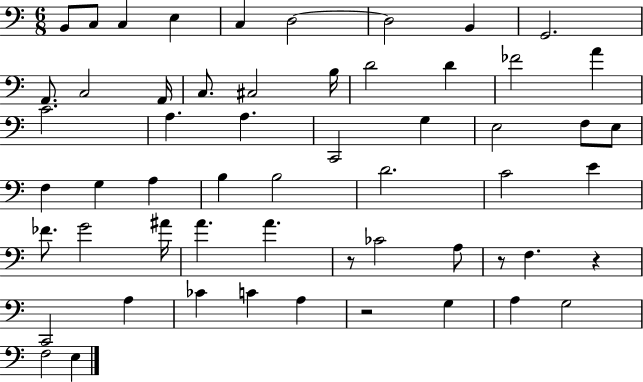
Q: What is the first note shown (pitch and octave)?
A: B2